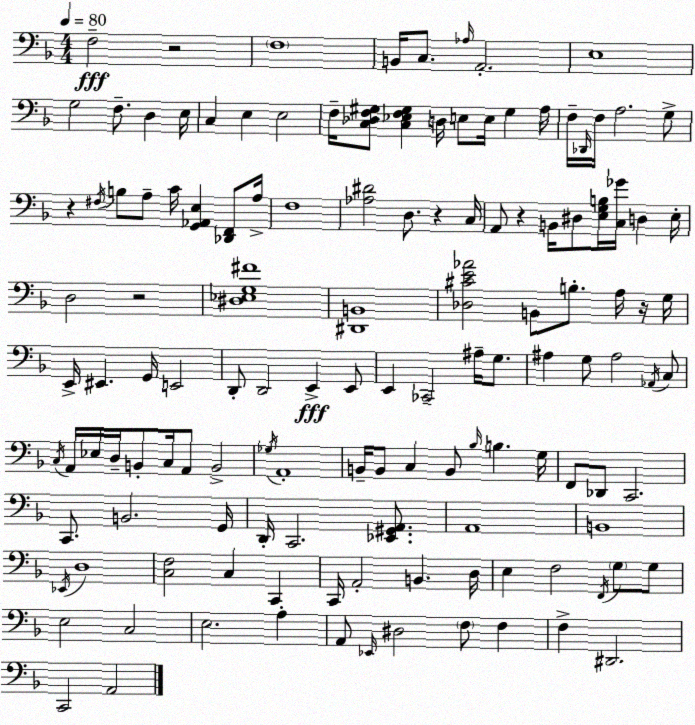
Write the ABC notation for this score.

X:1
T:
M:4/4
L:1/8
Q:1/4=80
K:F clef=bass
!fff!!tenuto!F,4 z4 | F,8 | =B,,/2 C,3/2 {_A,/2} .=A,,6 | E,8 |
G,4 !tenuto!F,3/2 D,2 E,/2 | C,2 E,2 E,4 | !tenuto!F,/2 [C,_D,F,^G,] [C,_E,F,^G,]2 =D,/2 =E, =E,/2 ^G,2 A,/2 | !tenuto!F,/2 {_D,,/2} F,/2 A,6 !accent!G, |
z2 {/^F,/2} =B, !tenuto!A, C/2 [G,,_A,,E,]2 [_D,,=F,,] !accent!=A,/2 | F,8 | [_A,^D]4 =D,3/2 z2 C,/2 | A,, z2 =B,,/2 ^D, [E,G,=B,]/2 [C,_G]/2 =D,2 .E,/2 |
D,4 z4 | [^D,_E,G,^F]8 | [^D,,=B,,]8 | [_D,^CE_A]4 =B,, .=B,3/2 =A,/2 z/2 G,/2 |
!accent!E,,/2 ^E,,3 G,,/2 =E,,4 | .D,, D,,4 !fff!!accent!E,,2 E,, | E,,2 !tenuto!_C,,4 !tenuto!^A,/2 G,3/2 | ^A,2 G, ^A,4 {/_A,,/2} C, |
{/C,/2} A,,/2 _E,/2 !tenuto!D,/2 .=B,, C,/2 A,, !accent!=B,,4 | {/_G,/2} .A,,8 | !tenuto!=B,,/2 =B,, C,2 =B,, {_B,/2} =B,3 G,/2 | F,, _D,, C,,6 |
C,,3/2 =B,,6 G,,/2 | .D,,/2 C,,6 [_E,,^G,,A,,]3/2 | A,,8 | =B,,8 |
{/_E,,/2} D,8 | [C,F,]4 C,2 C,,2 | C,,/2 .A,,4 =B,,3 D,/2 | E,2 F,4 {/F,,/2} G, G, |
E,4 C,4 | E,6 .A,2 | A,, {_E,,/2} ^D,4 F, F,2 | !accent!F,2 ^D,,6 |
C,,4 A,,4 |]